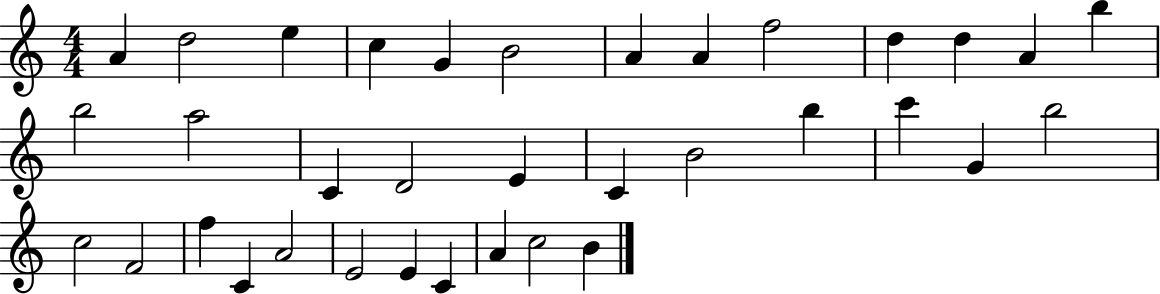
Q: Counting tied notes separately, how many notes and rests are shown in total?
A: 35